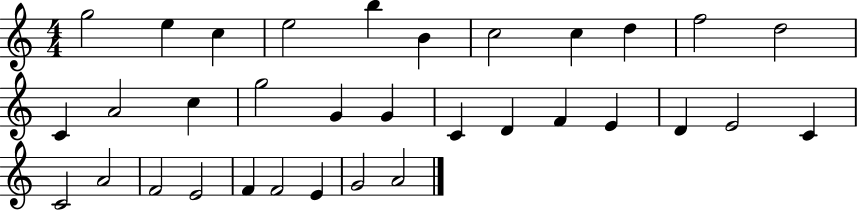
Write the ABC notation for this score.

X:1
T:
M:4/4
L:1/8
K:C
g4 e2 c2 | e4 b2 B2 | c4 c2 d2 | f4 d4 |
C2 A4 c2 | g4 G2 G2 | C2 D2 F2 E2 | D2 E4 C2 |
C4 A4 | F4 E4 | F2 F4 E2 | G4 A4 |]